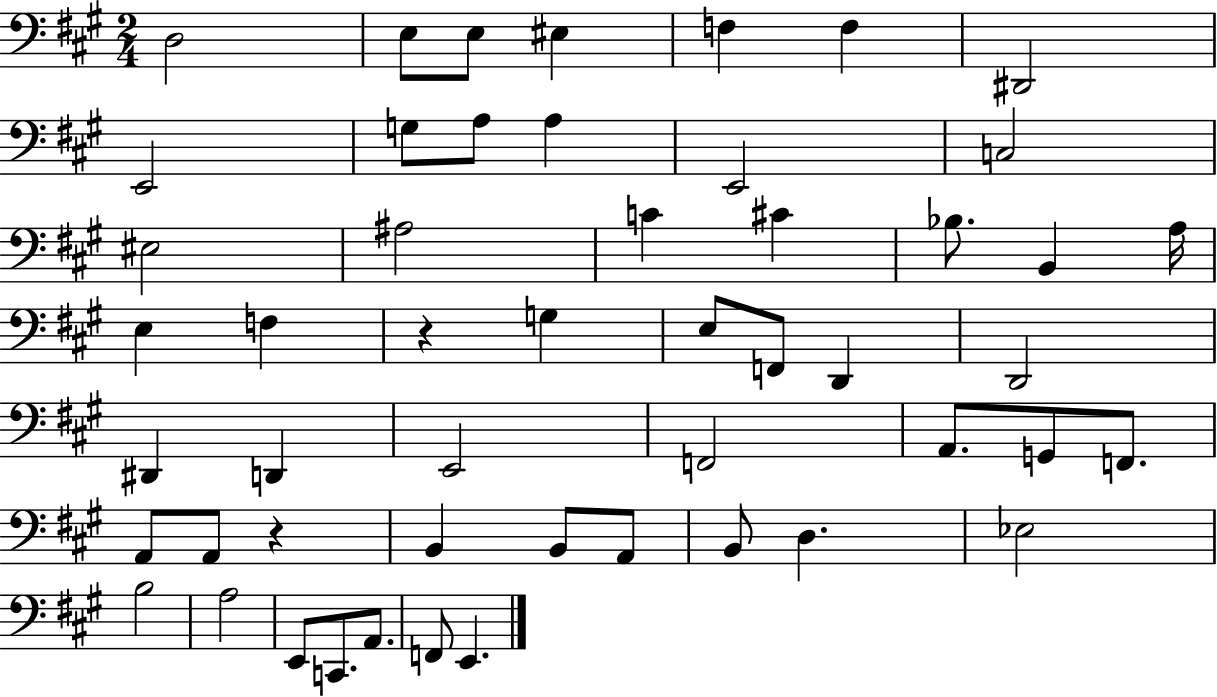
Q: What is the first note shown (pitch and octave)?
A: D3